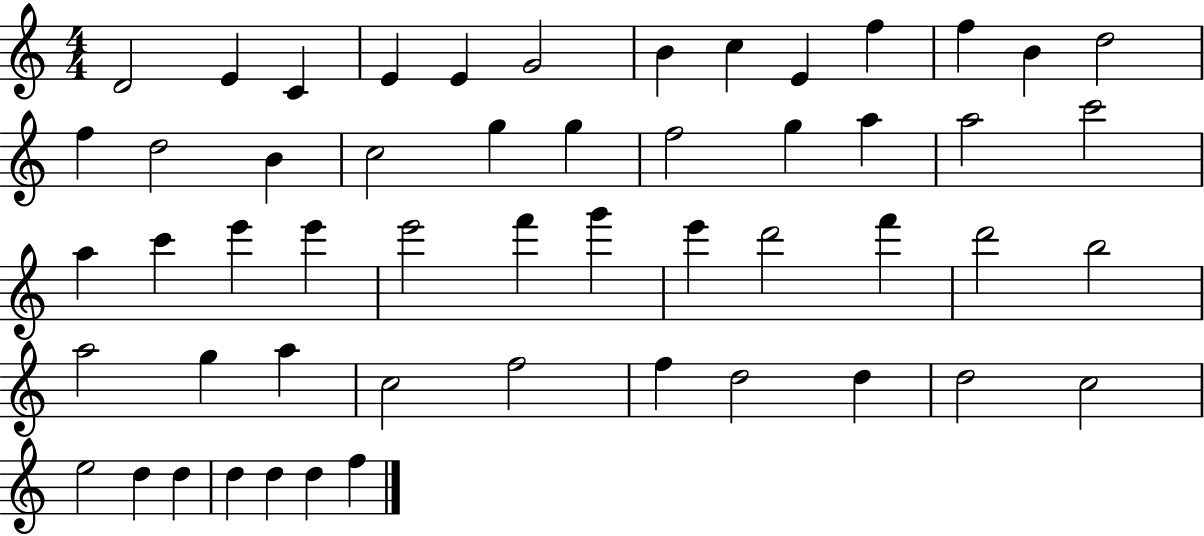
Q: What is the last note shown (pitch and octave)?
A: F5